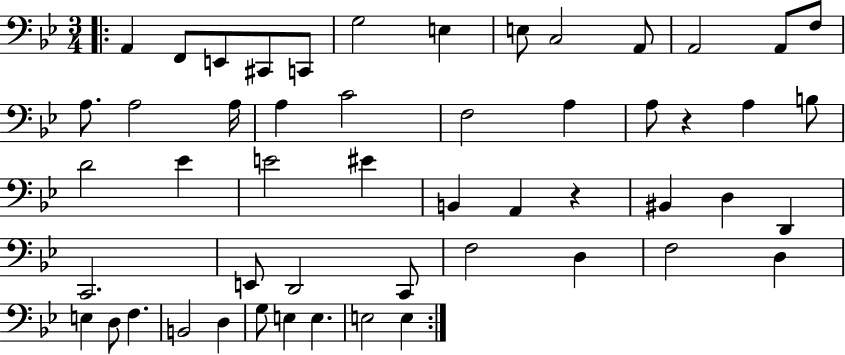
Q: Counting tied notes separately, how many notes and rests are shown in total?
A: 52